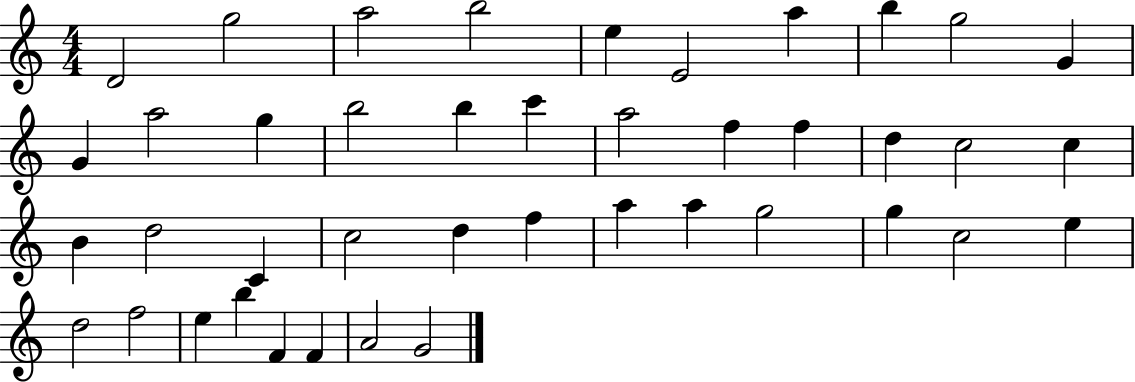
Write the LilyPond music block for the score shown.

{
  \clef treble
  \numericTimeSignature
  \time 4/4
  \key c \major
  d'2 g''2 | a''2 b''2 | e''4 e'2 a''4 | b''4 g''2 g'4 | \break g'4 a''2 g''4 | b''2 b''4 c'''4 | a''2 f''4 f''4 | d''4 c''2 c''4 | \break b'4 d''2 c'4 | c''2 d''4 f''4 | a''4 a''4 g''2 | g''4 c''2 e''4 | \break d''2 f''2 | e''4 b''4 f'4 f'4 | a'2 g'2 | \bar "|."
}